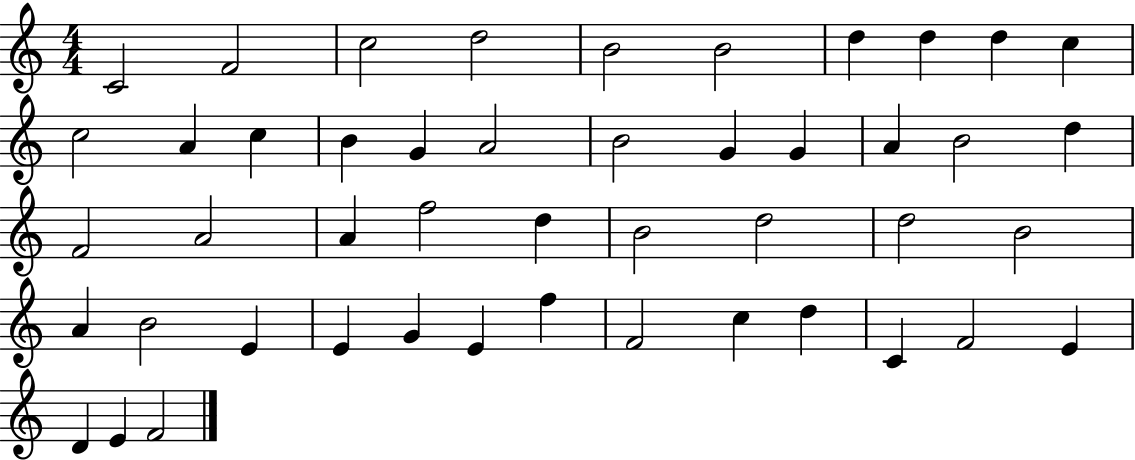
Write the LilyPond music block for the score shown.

{
  \clef treble
  \numericTimeSignature
  \time 4/4
  \key c \major
  c'2 f'2 | c''2 d''2 | b'2 b'2 | d''4 d''4 d''4 c''4 | \break c''2 a'4 c''4 | b'4 g'4 a'2 | b'2 g'4 g'4 | a'4 b'2 d''4 | \break f'2 a'2 | a'4 f''2 d''4 | b'2 d''2 | d''2 b'2 | \break a'4 b'2 e'4 | e'4 g'4 e'4 f''4 | f'2 c''4 d''4 | c'4 f'2 e'4 | \break d'4 e'4 f'2 | \bar "|."
}